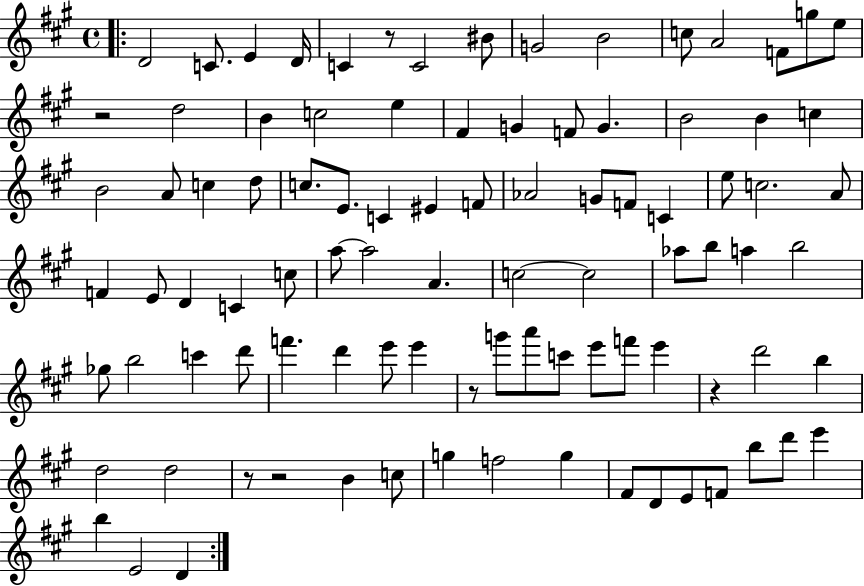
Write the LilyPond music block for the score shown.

{
  \clef treble
  \time 4/4
  \defaultTimeSignature
  \key a \major
  \repeat volta 2 { \bar ".|:" d'2 c'8. e'4 d'16 | c'4 r8 c'2 bis'8 | g'2 b'2 | c''8 a'2 f'8 g''8 e''8 | \break r2 d''2 | b'4 c''2 e''4 | fis'4 g'4 f'8 g'4. | b'2 b'4 c''4 | \break b'2 a'8 c''4 d''8 | c''8. e'8. c'4 eis'4 f'8 | aes'2 g'8 f'8 c'4 | e''8 c''2. a'8 | \break f'4 e'8 d'4 c'4 c''8 | a''8~ a''2 a'4. | c''2~ c''2 | aes''8 b''8 a''4 b''2 | \break ges''8 b''2 c'''4 d'''8 | f'''4. d'''4 e'''8 e'''4 | r8 g'''8 a'''8 c'''8 e'''8 f'''8 e'''4 | r4 d'''2 b''4 | \break d''2 d''2 | r8 r2 b'4 c''8 | g''4 f''2 g''4 | fis'8 d'8 e'8 f'8 b''8 d'''8 e'''4 | \break b''4 e'2 d'4 | }
}